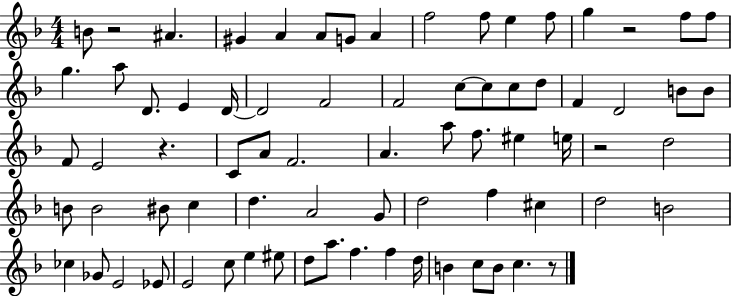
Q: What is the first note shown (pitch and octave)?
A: B4